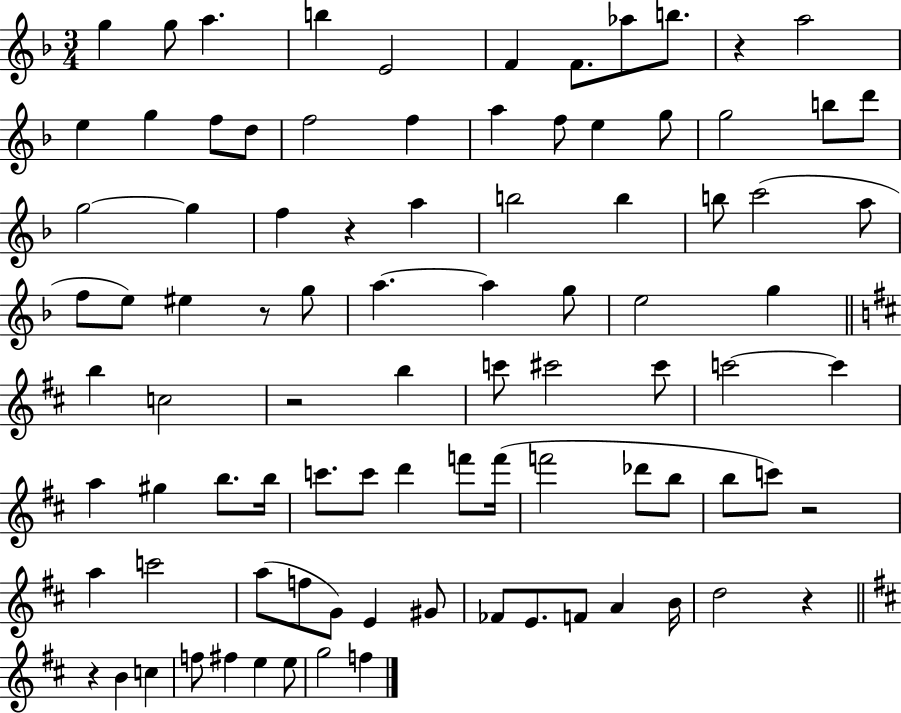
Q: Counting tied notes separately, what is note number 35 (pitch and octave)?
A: E#5